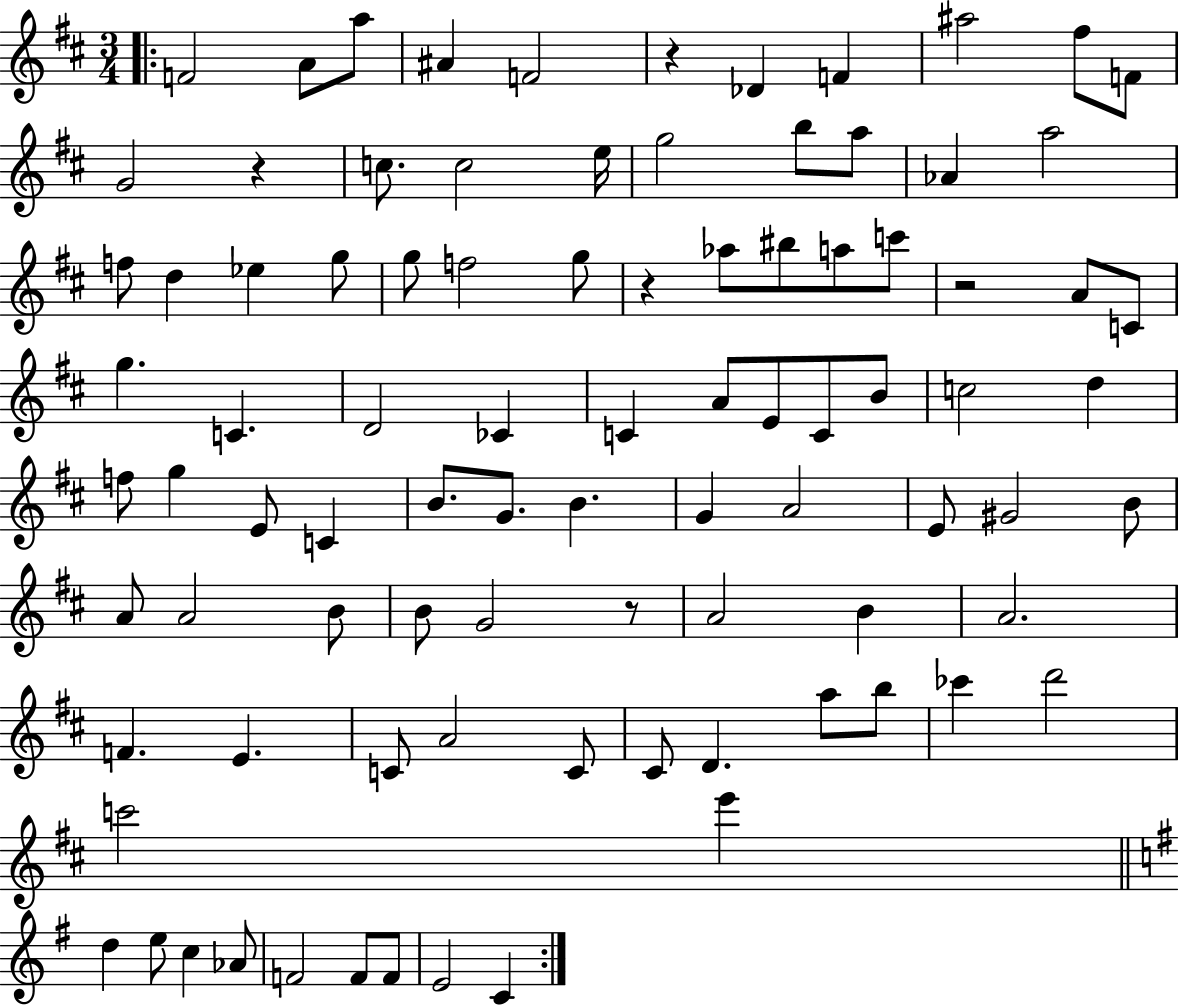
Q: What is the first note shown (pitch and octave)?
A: F4